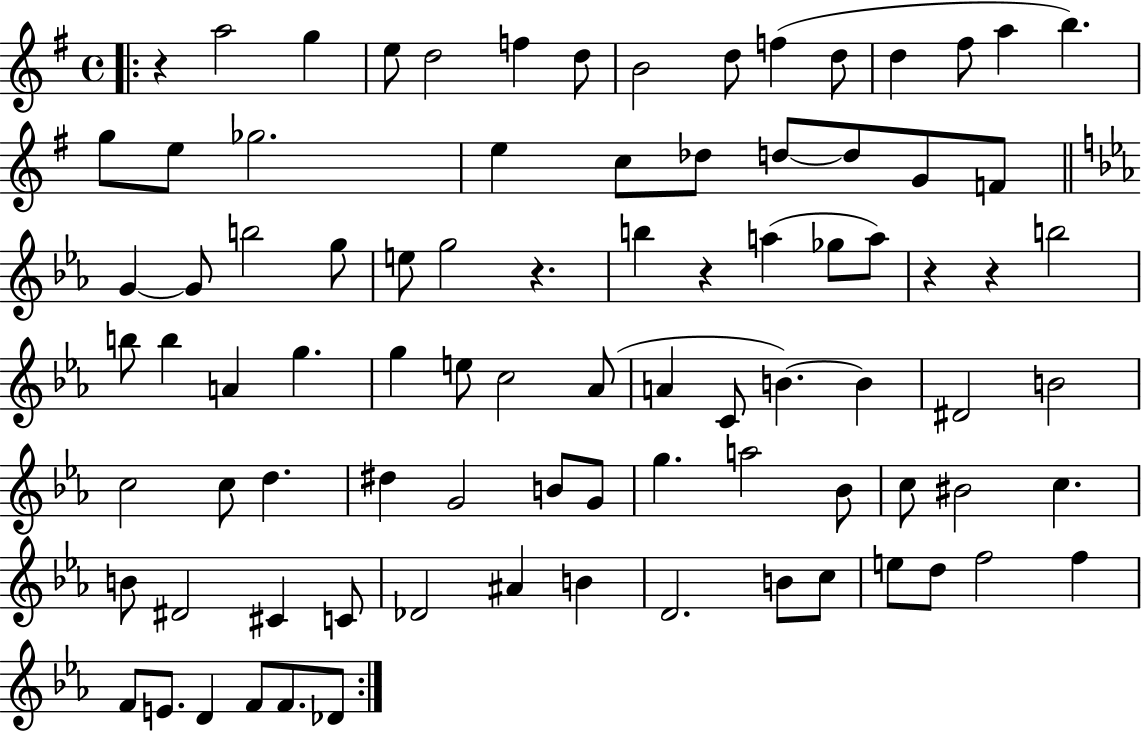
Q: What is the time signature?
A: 4/4